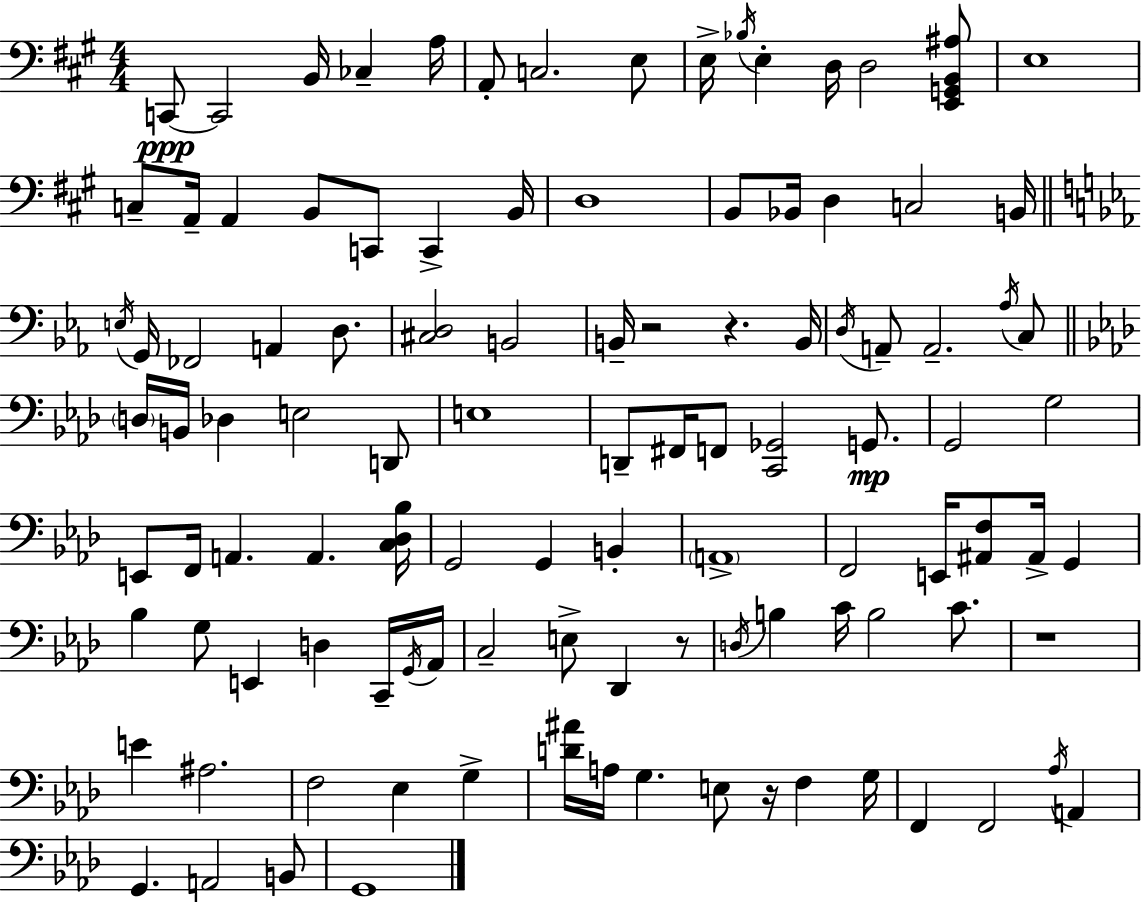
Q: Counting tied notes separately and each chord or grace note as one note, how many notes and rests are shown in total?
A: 108